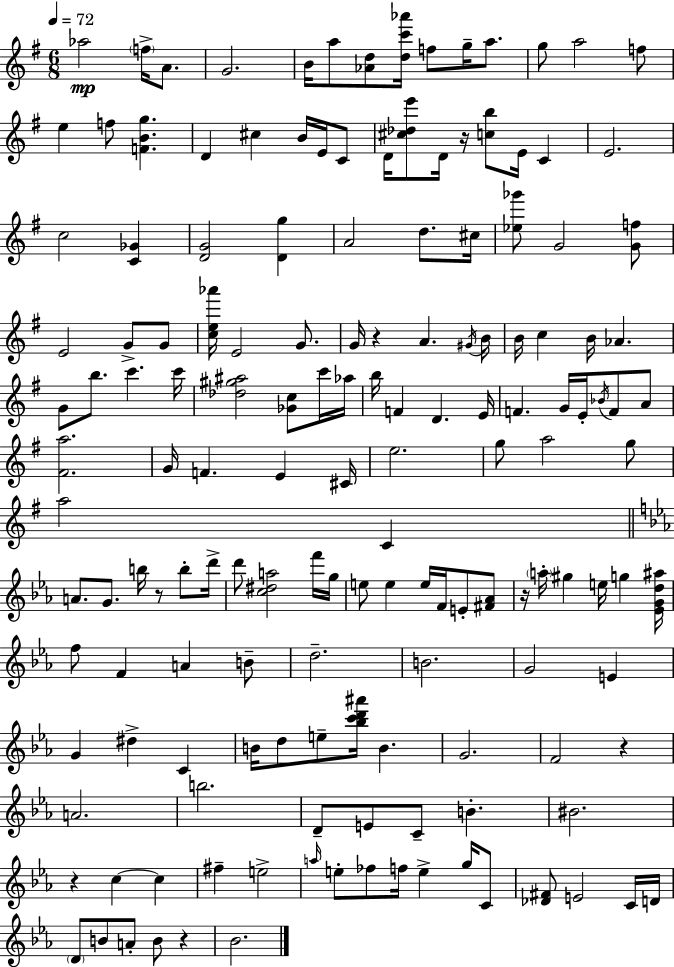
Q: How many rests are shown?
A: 7